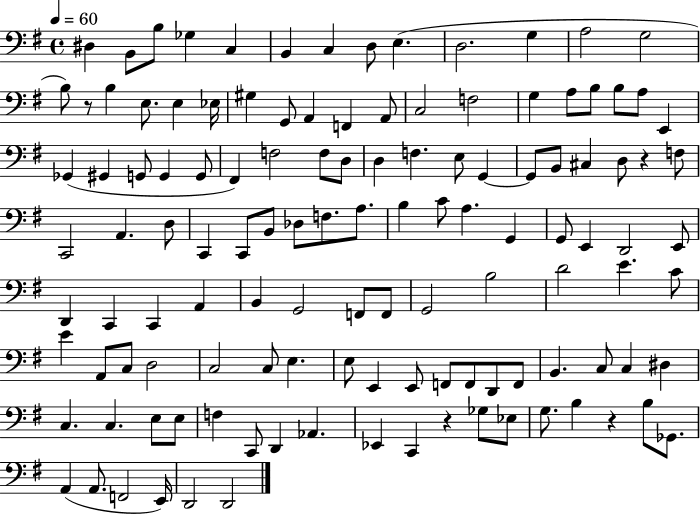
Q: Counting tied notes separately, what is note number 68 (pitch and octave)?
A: C2